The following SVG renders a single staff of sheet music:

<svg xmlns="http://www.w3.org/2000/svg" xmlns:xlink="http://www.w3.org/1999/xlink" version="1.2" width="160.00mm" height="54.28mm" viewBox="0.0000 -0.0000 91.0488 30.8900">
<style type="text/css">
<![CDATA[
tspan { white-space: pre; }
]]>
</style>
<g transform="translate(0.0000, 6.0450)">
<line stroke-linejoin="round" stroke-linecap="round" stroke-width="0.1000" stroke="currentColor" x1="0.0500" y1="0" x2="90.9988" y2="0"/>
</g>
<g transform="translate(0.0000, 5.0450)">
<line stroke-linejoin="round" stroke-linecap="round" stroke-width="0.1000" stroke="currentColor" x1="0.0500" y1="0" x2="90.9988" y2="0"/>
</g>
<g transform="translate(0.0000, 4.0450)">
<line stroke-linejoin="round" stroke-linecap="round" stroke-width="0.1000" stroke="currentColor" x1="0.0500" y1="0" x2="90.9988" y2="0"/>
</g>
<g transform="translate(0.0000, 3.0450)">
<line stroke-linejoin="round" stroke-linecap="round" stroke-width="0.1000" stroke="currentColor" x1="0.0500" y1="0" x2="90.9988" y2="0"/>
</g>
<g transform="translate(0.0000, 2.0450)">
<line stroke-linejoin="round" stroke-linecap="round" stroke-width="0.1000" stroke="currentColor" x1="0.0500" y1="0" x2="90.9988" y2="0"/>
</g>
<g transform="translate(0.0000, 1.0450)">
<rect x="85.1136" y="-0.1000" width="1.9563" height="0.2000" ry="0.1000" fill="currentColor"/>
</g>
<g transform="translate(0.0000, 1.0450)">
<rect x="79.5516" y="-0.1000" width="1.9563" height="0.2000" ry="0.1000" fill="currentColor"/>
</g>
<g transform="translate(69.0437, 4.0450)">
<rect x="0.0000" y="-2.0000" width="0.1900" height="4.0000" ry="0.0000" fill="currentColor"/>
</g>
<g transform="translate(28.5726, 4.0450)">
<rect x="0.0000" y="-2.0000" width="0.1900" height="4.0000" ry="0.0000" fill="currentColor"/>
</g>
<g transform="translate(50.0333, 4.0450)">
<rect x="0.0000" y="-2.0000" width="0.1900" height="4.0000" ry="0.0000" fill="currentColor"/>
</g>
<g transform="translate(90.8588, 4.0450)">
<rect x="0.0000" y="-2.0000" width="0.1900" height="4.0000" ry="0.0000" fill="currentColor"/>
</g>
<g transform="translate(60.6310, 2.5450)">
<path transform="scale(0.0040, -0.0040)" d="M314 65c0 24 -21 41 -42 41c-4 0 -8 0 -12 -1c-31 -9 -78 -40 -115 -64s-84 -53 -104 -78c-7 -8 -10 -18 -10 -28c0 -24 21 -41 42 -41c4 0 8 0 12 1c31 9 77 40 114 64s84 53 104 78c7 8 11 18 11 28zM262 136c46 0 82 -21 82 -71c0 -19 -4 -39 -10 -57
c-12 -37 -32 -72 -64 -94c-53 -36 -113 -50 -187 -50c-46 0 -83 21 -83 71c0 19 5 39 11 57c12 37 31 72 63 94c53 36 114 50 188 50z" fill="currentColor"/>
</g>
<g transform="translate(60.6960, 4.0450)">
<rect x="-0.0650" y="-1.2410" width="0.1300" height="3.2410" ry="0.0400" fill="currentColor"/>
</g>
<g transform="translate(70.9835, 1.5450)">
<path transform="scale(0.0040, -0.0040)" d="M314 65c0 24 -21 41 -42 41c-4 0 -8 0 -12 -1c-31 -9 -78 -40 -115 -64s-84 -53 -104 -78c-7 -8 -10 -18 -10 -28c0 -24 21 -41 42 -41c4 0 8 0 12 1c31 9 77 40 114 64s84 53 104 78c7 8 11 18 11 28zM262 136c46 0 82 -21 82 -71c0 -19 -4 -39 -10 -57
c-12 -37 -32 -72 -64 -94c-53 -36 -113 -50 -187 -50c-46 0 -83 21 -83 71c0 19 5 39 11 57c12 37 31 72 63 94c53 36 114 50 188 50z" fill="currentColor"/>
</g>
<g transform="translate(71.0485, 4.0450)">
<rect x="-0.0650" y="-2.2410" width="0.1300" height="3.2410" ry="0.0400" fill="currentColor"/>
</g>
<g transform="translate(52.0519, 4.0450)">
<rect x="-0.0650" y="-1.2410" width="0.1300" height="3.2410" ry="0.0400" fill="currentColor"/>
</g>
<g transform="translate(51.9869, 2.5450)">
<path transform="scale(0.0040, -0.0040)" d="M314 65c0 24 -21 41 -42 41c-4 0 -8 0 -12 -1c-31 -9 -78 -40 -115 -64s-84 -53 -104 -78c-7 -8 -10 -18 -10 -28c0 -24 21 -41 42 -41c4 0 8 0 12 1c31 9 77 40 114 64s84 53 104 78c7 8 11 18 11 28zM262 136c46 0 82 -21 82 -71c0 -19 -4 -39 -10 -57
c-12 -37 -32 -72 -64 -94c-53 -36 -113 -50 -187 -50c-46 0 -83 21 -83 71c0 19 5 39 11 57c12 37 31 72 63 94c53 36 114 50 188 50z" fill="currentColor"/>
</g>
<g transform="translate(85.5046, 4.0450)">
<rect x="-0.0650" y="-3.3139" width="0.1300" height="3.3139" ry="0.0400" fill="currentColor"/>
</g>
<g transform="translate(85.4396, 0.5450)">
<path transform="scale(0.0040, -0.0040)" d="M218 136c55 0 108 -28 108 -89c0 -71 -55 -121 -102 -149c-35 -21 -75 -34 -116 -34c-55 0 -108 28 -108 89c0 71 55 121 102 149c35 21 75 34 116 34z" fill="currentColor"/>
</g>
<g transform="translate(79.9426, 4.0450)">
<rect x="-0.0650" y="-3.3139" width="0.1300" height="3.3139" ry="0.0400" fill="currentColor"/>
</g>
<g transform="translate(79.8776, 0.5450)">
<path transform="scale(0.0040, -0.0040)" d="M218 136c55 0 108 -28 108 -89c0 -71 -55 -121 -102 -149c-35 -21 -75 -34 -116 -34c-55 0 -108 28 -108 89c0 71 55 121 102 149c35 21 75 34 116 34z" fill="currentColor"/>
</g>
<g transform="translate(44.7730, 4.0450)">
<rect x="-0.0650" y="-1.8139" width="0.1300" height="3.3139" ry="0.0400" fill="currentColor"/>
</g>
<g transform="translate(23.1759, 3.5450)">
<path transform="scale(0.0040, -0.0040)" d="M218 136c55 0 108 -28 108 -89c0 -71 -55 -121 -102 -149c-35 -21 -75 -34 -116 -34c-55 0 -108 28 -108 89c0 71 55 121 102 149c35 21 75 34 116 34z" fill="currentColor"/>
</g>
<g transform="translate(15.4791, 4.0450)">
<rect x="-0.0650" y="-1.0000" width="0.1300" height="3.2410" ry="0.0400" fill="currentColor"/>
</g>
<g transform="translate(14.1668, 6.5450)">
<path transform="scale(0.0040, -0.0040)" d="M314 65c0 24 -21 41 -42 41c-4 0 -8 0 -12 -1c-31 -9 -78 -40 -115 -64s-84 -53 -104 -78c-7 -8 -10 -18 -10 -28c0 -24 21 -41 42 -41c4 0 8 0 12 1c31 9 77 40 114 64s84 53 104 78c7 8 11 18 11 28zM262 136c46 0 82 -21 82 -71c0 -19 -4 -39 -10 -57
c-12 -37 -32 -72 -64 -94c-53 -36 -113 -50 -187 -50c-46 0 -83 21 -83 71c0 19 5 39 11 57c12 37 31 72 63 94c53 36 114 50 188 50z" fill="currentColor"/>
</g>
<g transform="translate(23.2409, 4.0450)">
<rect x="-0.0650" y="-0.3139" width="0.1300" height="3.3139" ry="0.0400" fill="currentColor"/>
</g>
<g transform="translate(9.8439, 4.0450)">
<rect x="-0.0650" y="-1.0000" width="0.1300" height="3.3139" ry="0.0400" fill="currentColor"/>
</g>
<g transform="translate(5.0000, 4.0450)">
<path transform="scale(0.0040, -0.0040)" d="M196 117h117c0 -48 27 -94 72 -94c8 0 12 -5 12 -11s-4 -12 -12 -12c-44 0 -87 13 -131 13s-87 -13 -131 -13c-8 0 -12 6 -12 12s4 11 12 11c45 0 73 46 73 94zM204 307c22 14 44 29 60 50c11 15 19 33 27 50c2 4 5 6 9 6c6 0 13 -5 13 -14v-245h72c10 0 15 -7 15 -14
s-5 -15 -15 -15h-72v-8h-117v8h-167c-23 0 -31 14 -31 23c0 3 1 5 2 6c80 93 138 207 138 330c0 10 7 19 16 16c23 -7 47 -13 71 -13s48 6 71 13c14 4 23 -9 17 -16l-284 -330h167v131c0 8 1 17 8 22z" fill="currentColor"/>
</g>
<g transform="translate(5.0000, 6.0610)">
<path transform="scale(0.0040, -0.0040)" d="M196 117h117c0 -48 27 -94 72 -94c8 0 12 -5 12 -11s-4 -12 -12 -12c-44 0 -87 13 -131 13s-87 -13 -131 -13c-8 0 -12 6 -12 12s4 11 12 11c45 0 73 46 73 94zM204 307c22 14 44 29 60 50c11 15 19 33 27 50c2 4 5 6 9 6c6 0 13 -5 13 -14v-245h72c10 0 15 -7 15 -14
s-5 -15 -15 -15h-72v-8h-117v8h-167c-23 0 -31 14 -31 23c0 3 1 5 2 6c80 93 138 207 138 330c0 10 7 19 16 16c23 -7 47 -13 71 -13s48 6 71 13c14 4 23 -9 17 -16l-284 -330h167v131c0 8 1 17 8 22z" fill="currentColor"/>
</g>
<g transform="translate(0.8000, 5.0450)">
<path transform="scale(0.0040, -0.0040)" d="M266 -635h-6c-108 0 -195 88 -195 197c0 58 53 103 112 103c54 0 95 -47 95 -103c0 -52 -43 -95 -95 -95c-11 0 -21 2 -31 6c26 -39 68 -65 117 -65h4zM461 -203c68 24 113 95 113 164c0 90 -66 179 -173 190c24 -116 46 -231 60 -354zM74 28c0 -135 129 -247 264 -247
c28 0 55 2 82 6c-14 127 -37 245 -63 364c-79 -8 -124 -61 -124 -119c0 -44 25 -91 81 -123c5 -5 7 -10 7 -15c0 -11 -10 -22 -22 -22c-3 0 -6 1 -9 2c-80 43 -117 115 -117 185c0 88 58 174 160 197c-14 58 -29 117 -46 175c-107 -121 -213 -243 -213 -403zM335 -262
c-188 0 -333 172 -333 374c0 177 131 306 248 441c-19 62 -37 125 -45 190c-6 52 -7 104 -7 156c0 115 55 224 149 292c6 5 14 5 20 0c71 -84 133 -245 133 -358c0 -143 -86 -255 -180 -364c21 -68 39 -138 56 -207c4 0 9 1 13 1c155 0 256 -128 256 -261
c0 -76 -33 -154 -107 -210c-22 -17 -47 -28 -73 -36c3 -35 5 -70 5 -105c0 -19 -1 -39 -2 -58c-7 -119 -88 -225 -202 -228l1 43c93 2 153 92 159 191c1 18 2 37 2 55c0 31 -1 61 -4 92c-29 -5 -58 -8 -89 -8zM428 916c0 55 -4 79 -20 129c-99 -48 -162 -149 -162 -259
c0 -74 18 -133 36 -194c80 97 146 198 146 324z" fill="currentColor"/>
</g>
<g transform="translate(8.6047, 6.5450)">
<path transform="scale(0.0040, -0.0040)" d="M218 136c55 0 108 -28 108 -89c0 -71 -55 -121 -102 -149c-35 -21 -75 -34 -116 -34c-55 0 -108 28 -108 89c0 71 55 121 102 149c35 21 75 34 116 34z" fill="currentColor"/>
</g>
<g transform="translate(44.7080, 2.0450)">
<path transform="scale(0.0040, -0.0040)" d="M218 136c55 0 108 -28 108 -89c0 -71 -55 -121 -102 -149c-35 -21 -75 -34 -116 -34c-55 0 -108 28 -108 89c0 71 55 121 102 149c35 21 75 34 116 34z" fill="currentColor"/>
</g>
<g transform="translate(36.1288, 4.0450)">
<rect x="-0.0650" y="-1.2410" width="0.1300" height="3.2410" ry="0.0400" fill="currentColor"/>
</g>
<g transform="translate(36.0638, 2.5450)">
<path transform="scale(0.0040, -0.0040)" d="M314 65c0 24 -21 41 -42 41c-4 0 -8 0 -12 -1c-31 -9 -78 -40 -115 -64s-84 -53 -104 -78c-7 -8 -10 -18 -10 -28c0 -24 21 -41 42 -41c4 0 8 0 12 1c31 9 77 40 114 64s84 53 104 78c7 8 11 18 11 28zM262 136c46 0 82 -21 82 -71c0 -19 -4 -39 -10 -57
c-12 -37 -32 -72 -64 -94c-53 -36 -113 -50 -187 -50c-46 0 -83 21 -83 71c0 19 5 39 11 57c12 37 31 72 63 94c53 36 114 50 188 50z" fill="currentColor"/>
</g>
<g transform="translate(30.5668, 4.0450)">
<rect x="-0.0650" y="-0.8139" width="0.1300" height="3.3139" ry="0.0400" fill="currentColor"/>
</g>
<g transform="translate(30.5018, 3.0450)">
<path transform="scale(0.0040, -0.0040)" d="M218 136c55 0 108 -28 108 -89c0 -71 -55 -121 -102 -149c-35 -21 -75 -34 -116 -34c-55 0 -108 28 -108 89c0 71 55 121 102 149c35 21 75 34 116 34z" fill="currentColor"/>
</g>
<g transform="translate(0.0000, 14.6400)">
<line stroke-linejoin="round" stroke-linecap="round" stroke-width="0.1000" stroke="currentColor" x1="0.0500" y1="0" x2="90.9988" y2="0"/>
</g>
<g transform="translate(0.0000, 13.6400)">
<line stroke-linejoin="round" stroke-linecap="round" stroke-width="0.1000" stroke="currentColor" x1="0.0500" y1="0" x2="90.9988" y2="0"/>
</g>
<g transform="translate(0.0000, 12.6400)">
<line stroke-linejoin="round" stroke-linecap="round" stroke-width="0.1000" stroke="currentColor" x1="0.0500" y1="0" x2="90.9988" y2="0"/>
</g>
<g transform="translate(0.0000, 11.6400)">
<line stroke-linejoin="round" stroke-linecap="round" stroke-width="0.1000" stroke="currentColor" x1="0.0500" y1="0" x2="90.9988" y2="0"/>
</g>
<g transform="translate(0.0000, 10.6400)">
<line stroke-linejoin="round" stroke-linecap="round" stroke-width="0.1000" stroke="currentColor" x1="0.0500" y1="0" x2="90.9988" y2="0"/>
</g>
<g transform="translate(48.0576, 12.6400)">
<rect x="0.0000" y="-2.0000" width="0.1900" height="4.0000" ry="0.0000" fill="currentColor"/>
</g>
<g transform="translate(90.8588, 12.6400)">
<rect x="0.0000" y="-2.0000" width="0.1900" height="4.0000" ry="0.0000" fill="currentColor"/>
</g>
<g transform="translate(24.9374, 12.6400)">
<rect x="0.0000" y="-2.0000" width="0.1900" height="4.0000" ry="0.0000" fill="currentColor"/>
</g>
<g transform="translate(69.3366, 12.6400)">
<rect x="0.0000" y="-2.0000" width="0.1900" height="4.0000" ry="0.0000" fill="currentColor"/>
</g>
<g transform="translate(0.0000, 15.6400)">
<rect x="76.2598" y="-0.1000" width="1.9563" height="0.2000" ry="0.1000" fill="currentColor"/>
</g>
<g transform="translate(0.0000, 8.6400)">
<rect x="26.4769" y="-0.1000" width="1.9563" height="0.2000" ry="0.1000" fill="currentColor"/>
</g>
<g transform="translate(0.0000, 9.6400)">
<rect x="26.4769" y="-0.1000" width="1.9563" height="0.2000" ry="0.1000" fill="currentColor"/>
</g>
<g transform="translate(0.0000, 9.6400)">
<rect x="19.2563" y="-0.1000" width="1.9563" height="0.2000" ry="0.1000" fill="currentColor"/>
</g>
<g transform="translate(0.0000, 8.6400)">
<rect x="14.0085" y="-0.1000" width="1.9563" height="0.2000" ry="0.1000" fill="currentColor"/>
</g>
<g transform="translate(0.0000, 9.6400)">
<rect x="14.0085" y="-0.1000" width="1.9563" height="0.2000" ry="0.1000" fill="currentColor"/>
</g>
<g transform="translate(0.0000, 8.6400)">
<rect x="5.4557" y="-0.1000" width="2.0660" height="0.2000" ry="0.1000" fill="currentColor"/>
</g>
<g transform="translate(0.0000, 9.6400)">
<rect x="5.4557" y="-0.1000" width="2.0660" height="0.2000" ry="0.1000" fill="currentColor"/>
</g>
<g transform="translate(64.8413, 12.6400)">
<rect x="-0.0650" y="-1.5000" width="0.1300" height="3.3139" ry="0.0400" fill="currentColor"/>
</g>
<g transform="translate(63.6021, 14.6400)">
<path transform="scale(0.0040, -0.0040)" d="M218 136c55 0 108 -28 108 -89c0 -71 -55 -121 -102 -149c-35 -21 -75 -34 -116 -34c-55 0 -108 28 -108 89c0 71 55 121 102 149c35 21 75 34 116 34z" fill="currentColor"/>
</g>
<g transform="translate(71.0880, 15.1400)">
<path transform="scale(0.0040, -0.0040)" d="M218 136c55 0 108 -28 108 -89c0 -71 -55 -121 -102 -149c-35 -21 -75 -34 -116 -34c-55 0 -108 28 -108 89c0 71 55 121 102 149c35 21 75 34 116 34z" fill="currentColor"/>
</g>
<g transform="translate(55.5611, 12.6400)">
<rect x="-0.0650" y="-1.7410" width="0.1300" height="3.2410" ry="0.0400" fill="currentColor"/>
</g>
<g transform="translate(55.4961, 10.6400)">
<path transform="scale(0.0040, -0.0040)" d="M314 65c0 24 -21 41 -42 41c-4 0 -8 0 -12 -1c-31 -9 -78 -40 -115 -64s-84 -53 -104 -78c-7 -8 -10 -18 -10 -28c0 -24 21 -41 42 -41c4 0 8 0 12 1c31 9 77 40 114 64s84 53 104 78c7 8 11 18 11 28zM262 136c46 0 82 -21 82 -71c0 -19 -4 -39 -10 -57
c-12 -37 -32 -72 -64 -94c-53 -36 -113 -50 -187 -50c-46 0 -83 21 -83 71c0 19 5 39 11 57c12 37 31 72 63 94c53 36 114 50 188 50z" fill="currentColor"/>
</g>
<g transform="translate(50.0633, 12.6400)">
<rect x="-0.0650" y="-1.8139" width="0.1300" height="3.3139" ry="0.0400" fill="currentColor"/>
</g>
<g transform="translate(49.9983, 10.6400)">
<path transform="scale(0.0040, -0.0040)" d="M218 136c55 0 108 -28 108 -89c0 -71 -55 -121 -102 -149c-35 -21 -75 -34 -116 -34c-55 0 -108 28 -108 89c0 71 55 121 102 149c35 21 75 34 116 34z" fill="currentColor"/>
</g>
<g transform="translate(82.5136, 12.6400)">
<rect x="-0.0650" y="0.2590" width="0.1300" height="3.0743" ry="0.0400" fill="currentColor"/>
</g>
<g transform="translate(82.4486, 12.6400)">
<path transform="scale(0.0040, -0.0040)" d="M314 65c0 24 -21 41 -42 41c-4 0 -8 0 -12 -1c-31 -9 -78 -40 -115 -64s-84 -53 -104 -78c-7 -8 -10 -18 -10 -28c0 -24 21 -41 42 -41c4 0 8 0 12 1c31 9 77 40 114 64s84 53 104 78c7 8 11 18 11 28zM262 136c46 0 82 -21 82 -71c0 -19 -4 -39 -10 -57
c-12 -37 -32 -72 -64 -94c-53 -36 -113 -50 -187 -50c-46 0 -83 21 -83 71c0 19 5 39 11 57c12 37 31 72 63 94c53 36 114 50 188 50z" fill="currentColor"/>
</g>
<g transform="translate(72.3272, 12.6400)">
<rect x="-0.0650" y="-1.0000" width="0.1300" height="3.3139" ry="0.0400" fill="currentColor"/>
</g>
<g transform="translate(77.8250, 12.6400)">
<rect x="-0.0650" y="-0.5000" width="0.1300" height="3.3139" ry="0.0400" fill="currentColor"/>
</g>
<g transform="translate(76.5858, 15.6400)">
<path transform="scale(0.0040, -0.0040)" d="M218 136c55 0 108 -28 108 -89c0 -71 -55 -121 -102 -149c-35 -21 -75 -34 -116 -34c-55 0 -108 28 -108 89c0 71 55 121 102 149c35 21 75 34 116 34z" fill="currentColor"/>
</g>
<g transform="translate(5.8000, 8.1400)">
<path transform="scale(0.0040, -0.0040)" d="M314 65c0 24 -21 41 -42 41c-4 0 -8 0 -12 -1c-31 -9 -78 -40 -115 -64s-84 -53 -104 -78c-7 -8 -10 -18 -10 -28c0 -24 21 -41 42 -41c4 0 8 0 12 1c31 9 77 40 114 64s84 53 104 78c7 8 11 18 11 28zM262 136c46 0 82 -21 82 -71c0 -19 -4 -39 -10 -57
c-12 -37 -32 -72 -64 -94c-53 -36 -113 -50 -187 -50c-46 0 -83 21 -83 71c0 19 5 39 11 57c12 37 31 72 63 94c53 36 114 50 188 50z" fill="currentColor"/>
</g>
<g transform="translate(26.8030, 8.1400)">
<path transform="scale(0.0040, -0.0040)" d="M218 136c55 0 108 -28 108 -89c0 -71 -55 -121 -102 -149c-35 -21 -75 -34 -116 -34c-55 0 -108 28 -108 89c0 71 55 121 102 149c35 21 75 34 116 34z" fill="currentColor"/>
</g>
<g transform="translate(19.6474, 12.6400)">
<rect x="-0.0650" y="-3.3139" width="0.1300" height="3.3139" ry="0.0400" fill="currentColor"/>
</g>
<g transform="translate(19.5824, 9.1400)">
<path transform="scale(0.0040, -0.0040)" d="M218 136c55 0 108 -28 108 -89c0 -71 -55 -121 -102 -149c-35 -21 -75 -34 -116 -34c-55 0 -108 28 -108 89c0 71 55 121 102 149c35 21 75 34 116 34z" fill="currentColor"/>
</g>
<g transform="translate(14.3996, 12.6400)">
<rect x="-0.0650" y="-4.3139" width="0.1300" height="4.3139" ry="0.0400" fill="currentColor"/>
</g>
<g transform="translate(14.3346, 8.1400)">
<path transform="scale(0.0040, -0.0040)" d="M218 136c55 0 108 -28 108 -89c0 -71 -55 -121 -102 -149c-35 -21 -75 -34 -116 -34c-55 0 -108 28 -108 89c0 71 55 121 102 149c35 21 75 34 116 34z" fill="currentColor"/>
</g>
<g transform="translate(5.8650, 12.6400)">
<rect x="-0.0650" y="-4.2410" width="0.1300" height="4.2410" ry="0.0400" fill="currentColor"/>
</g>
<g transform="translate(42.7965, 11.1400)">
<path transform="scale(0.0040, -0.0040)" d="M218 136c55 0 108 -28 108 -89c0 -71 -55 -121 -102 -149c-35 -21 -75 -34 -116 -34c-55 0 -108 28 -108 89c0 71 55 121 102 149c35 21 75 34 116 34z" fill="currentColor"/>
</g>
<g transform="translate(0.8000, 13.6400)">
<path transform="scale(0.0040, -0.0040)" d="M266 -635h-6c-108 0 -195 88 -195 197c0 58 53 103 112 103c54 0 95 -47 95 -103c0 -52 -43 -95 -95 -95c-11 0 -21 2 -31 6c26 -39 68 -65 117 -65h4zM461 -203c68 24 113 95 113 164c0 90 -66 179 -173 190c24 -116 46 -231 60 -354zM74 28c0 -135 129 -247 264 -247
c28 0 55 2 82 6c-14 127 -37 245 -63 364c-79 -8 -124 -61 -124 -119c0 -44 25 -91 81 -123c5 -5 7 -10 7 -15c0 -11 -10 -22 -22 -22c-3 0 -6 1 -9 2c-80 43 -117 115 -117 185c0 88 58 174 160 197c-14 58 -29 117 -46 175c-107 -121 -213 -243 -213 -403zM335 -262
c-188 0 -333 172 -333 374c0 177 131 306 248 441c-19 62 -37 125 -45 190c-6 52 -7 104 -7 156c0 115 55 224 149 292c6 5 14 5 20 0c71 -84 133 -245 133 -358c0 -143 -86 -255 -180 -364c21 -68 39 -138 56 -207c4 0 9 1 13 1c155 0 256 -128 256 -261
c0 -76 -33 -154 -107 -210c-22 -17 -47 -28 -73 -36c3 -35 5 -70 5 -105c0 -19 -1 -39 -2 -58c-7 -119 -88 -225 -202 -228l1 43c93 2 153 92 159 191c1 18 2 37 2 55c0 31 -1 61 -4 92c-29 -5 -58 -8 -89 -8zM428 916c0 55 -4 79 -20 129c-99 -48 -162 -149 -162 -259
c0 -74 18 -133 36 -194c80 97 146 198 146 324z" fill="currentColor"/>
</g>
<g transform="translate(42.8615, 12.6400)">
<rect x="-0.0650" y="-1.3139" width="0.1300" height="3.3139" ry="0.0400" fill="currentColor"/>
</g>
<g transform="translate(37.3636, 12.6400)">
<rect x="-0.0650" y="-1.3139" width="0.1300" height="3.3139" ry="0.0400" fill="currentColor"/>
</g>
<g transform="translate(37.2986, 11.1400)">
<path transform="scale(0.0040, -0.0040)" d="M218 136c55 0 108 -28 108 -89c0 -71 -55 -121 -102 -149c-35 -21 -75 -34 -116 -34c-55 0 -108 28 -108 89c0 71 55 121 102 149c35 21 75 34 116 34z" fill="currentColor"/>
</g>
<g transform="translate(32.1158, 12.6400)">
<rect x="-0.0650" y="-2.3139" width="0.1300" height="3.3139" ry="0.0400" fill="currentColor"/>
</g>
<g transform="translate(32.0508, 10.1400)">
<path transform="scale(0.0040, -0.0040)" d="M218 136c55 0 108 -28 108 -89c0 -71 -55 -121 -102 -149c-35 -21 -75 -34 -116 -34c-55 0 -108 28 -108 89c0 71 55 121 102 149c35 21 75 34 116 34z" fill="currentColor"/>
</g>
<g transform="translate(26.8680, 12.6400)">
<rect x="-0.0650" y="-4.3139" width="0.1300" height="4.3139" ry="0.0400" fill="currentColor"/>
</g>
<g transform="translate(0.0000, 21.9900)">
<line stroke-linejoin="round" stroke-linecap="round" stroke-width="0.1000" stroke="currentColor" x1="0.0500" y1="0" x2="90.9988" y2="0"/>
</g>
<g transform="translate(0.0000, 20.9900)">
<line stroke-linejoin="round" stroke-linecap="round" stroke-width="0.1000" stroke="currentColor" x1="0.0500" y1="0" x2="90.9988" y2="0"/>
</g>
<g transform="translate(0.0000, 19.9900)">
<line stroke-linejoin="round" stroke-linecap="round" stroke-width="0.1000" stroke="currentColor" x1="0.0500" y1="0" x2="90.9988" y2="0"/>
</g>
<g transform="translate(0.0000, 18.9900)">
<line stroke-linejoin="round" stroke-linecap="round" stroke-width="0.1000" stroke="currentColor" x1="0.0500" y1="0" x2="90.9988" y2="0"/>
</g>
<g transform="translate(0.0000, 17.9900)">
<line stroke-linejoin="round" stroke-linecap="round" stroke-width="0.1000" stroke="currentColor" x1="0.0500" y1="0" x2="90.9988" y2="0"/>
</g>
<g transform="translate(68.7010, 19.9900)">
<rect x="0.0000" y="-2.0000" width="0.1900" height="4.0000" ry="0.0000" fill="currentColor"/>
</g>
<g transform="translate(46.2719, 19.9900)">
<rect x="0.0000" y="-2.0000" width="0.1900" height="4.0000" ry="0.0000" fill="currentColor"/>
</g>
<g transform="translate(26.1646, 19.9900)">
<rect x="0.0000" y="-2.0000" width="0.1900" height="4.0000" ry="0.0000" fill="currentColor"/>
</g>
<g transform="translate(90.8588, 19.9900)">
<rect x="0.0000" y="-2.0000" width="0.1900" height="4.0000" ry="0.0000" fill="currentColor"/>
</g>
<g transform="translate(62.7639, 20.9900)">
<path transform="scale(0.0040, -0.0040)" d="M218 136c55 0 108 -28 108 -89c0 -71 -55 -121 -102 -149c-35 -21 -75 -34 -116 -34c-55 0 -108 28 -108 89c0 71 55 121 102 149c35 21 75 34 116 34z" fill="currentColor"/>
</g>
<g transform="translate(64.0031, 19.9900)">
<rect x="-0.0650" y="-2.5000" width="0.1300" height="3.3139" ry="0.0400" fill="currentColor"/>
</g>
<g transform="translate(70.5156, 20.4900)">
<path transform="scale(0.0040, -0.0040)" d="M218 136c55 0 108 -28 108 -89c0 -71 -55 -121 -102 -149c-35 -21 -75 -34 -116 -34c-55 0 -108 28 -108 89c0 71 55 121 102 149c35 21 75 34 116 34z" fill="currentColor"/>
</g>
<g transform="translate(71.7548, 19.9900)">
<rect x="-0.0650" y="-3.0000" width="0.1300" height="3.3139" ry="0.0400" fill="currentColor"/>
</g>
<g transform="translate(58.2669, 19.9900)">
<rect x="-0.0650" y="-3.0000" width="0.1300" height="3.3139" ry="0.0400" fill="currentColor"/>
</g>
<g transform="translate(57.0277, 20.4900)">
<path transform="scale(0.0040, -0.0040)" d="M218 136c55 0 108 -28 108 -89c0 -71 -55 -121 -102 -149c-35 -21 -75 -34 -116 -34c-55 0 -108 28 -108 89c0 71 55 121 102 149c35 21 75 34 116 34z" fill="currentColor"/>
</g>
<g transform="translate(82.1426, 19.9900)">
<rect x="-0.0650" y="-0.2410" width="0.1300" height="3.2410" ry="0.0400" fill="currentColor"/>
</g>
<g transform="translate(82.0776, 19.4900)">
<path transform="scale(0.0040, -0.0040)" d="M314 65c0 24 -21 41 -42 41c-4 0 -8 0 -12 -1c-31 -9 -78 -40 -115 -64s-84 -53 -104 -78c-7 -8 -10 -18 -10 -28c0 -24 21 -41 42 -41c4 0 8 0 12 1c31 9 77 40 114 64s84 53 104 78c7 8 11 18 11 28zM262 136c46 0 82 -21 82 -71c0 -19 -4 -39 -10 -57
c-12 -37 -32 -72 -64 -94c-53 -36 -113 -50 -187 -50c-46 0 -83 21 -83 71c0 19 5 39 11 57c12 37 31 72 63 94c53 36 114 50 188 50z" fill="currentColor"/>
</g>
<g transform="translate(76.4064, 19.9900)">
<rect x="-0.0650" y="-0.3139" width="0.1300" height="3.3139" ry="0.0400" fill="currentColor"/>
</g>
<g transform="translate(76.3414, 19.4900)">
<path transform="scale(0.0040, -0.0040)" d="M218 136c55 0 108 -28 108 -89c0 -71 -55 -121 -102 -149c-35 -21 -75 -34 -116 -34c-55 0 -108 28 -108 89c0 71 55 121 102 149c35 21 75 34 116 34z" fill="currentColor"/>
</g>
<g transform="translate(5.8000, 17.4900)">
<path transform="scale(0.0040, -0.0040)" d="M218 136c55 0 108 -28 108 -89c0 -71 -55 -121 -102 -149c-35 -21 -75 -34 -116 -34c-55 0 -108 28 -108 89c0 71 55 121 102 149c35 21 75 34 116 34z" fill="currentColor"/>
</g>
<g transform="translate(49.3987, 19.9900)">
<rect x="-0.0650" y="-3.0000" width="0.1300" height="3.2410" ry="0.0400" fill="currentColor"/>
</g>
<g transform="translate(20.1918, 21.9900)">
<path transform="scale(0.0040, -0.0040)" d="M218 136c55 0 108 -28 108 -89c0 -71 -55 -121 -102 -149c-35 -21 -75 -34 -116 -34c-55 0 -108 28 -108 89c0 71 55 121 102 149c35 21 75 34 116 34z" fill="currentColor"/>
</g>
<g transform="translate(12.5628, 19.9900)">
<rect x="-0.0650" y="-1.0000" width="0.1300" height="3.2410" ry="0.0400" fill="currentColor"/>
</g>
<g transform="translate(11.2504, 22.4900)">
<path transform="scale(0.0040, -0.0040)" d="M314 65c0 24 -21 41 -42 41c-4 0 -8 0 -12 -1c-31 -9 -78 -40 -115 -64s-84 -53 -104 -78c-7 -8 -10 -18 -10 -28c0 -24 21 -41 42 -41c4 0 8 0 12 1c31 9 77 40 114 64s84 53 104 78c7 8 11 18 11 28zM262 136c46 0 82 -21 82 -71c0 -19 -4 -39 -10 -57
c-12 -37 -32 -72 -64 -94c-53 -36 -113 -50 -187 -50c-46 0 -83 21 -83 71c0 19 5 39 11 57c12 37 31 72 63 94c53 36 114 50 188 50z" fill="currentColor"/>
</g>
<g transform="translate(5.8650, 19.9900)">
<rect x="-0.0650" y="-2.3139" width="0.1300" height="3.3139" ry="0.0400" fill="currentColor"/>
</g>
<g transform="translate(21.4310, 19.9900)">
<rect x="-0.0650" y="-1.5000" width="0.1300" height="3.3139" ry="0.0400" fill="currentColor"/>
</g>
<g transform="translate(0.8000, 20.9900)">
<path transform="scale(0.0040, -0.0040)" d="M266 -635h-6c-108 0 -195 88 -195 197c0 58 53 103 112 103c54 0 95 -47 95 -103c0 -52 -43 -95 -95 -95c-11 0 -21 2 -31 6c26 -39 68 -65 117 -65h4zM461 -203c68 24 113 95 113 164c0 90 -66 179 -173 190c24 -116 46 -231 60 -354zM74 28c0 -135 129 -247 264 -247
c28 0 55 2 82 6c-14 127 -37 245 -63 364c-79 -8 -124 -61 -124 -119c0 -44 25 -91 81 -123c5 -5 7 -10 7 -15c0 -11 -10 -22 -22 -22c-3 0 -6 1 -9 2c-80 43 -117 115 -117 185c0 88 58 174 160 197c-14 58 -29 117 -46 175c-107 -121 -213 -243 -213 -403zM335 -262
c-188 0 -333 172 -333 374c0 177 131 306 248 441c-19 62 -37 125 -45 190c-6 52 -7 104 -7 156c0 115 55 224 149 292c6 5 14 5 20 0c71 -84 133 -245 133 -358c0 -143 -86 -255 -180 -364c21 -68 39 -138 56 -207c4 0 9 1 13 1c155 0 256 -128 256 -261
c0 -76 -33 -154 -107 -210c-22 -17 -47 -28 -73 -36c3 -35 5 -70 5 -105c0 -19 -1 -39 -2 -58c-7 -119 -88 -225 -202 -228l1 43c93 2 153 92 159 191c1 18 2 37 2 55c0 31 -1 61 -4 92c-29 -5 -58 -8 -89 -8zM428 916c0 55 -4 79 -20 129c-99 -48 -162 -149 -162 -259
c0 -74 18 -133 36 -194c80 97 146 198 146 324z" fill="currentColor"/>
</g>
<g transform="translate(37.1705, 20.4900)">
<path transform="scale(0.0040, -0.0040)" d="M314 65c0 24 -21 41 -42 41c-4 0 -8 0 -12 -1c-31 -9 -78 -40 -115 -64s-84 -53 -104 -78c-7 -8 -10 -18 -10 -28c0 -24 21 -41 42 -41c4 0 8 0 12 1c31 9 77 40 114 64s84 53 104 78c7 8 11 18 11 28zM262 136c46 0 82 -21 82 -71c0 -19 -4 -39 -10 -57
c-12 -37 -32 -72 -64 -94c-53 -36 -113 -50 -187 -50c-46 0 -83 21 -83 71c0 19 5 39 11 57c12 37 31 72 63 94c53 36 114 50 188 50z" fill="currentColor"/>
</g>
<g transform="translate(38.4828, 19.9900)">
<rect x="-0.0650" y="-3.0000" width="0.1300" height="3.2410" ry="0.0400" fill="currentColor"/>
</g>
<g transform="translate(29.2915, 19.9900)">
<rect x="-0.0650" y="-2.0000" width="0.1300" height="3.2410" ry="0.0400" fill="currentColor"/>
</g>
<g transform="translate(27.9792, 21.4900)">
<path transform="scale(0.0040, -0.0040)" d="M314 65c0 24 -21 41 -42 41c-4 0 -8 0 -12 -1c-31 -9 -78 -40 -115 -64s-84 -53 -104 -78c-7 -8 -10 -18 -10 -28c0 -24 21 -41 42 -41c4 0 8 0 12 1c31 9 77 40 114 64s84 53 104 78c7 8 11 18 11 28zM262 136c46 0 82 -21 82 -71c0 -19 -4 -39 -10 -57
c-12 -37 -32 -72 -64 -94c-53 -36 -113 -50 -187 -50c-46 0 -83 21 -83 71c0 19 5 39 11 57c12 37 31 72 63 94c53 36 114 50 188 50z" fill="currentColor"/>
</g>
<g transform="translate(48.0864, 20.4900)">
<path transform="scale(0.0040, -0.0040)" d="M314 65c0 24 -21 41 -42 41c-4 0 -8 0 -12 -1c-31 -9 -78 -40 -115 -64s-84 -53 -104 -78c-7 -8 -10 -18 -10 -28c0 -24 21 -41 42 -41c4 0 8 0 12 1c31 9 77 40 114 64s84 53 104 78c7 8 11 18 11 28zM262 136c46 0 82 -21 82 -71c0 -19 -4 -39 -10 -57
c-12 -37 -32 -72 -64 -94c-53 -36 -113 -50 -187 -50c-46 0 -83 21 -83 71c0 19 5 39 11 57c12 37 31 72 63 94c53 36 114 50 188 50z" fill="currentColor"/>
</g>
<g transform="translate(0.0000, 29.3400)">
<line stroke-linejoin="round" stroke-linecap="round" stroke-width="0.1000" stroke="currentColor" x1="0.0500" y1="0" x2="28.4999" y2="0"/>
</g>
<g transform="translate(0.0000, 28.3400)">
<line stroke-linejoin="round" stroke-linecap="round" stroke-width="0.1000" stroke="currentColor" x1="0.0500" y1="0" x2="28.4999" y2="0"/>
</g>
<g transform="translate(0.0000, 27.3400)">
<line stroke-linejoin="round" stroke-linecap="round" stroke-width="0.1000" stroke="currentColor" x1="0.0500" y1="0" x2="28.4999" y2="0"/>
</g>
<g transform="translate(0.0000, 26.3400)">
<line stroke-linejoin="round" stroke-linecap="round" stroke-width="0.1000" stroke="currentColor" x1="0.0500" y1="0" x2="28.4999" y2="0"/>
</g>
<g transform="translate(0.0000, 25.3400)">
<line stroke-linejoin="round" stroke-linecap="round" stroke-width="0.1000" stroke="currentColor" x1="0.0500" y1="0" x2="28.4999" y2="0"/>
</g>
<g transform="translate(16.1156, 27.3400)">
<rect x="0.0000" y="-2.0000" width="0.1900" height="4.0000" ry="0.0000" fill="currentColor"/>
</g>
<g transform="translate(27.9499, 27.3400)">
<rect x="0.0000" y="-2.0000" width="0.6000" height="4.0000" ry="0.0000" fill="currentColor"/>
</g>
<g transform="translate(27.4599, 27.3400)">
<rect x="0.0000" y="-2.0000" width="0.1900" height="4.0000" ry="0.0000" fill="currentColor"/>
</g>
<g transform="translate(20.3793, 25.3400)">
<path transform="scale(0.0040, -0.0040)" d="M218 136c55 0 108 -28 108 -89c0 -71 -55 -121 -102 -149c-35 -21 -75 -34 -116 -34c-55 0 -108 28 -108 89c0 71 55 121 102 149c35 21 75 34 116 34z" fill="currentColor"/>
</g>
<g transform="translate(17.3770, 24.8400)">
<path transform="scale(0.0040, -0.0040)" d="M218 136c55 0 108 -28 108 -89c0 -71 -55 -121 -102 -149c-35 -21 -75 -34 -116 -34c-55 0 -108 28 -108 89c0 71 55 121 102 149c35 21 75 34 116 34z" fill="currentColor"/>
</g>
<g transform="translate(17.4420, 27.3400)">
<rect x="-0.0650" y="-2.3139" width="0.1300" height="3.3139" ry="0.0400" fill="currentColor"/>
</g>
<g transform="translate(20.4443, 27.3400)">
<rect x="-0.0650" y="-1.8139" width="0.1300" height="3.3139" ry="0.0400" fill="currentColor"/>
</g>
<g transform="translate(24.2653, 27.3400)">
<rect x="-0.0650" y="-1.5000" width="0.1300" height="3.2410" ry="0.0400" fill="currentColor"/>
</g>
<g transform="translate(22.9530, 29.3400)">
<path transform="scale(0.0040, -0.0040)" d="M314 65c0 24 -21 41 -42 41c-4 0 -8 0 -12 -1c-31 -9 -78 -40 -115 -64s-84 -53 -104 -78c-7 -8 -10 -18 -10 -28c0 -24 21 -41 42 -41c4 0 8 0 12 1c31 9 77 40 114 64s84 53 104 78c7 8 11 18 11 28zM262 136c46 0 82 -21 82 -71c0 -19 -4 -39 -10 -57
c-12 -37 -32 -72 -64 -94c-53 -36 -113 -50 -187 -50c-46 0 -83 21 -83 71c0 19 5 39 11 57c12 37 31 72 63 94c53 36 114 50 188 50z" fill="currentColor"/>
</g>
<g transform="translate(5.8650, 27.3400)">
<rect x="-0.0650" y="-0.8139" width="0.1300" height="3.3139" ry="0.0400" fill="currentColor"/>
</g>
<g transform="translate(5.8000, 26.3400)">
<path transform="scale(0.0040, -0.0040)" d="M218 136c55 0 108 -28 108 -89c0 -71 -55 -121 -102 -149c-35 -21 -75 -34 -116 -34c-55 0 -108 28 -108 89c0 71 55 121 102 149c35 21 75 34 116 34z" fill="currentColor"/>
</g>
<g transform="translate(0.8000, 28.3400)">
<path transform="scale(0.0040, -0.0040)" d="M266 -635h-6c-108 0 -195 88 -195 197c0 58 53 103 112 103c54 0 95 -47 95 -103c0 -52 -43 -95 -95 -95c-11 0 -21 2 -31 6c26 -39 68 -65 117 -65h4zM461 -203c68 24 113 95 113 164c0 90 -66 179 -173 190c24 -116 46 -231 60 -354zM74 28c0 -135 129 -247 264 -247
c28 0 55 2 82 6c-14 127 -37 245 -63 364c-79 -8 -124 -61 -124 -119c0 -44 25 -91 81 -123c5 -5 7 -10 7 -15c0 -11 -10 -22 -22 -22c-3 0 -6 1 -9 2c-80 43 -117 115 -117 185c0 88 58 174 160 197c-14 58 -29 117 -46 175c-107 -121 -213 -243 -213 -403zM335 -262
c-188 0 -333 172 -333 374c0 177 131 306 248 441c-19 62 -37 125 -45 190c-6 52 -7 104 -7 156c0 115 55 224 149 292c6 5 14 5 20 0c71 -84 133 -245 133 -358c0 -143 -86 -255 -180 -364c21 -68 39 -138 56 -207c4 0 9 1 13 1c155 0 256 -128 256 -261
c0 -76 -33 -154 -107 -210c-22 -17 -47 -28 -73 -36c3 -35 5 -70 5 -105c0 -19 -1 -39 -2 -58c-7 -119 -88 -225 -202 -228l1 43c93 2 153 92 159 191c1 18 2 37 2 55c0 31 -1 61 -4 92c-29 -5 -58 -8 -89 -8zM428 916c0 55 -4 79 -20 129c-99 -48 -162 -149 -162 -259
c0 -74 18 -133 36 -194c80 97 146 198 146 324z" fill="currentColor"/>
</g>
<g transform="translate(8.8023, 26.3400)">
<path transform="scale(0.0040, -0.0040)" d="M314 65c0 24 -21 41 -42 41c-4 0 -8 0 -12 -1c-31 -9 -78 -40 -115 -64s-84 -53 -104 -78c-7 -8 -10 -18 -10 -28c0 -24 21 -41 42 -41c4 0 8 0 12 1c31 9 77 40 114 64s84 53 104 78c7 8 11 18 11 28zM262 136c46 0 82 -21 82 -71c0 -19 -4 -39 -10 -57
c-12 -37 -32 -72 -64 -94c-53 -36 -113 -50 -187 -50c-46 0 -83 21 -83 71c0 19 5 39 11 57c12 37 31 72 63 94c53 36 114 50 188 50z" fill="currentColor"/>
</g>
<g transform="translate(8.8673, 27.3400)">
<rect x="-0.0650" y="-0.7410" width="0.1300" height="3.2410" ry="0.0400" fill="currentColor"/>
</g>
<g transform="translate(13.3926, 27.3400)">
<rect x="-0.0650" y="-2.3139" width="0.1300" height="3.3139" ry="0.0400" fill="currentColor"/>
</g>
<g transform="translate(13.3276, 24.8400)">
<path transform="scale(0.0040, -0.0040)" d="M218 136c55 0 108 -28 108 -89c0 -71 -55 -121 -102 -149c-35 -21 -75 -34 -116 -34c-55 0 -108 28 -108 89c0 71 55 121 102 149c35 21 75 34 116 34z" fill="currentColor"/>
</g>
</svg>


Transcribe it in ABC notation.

X:1
T:
M:4/4
L:1/8
K:C
D2 D4 c2 | d2 e4 f2 | e4 e4 | g4 b2 b2 |
d'4 d'2 b2 | d'2 g2 e2 e2 | f2 f4 E2 | D2 C2 B4 |
g2 D4 E2 | F4 A4 | A4 A2 G2 | A2 c2 c4 |
d2 d4 g2 | g2 f2 E4 |]